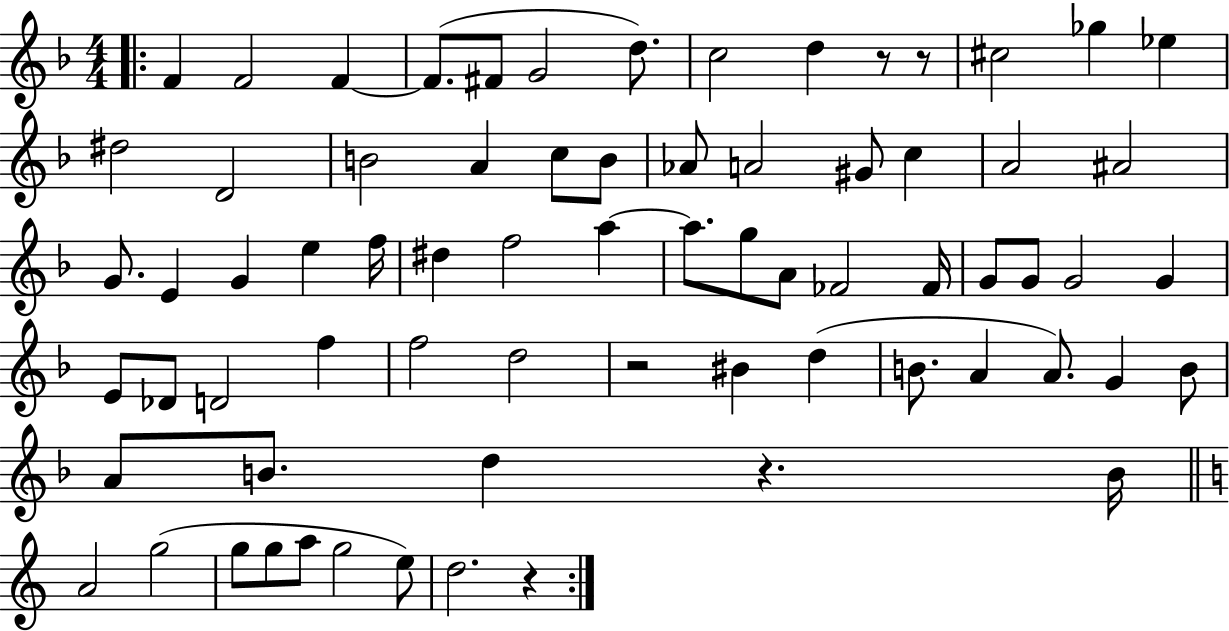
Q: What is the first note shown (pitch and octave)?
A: F4